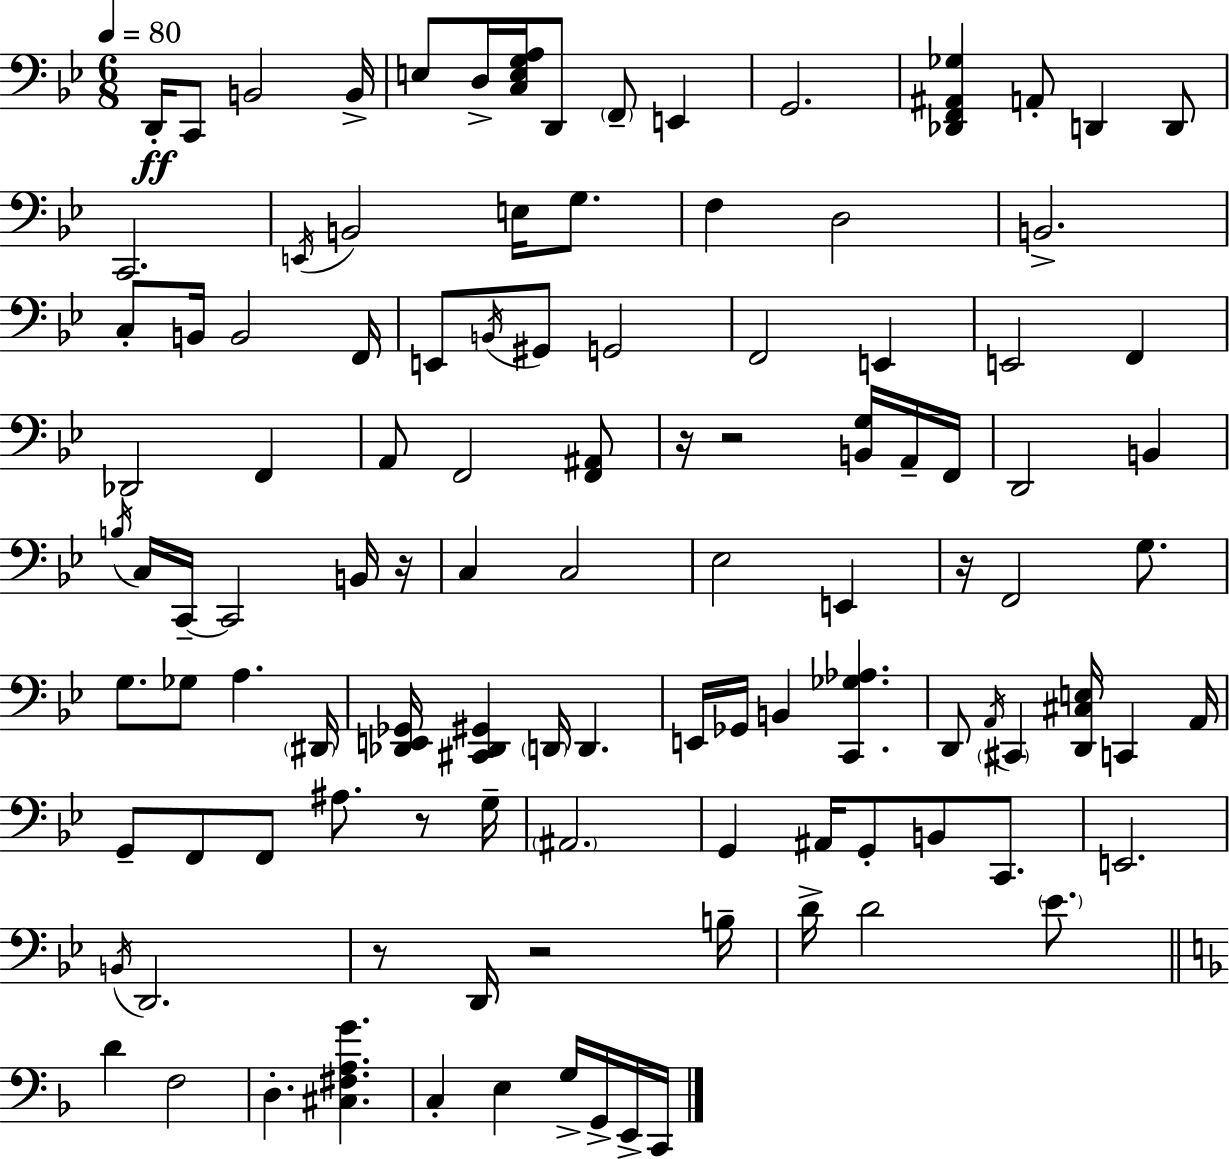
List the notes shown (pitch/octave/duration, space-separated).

D2/s C2/e B2/h B2/s E3/e D3/s [C3,E3,G3,A3]/s D2/e F2/e E2/q G2/h. [Db2,F2,A#2,Gb3]/q A2/e D2/q D2/e C2/h. {E2/s} B2/h E3/s G3/e. F3/q D3/h B2/h. C3/e B2/s B2/h F2/s E2/e {B2/s} G#2/e G2/h F2/h E2/q E2/h F2/q Db2/h F2/q A2/e F2/h [F2,A#2]/e R/s R/h [B2,G3]/s A2/s F2/s D2/h B2/q {B3/s} C3/s C2/s C2/h B2/s R/s C3/q C3/h Eb3/h E2/q R/s F2/h G3/e. G3/e. Gb3/e A3/q. D#2/s [Db2,E2,Gb2]/s [C#2,Db2,G#2]/q D2/s D2/q. E2/s Gb2/s B2/q [C2,Gb3,Ab3]/q. D2/e {A2/s} C#2/q [D2,C#3,E3]/s C2/q A2/s G2/e F2/e F2/e A#3/e. R/e G3/s A#2/h. G2/q A#2/s G2/e B2/e C2/e. E2/h. {B2/s} D2/h. R/e D2/s R/h B3/s D4/s D4/h Eb4/e. D4/q F3/h D3/q. [C#3,F#3,A3,G4]/q. C3/q E3/q G3/s G2/s E2/s C2/s